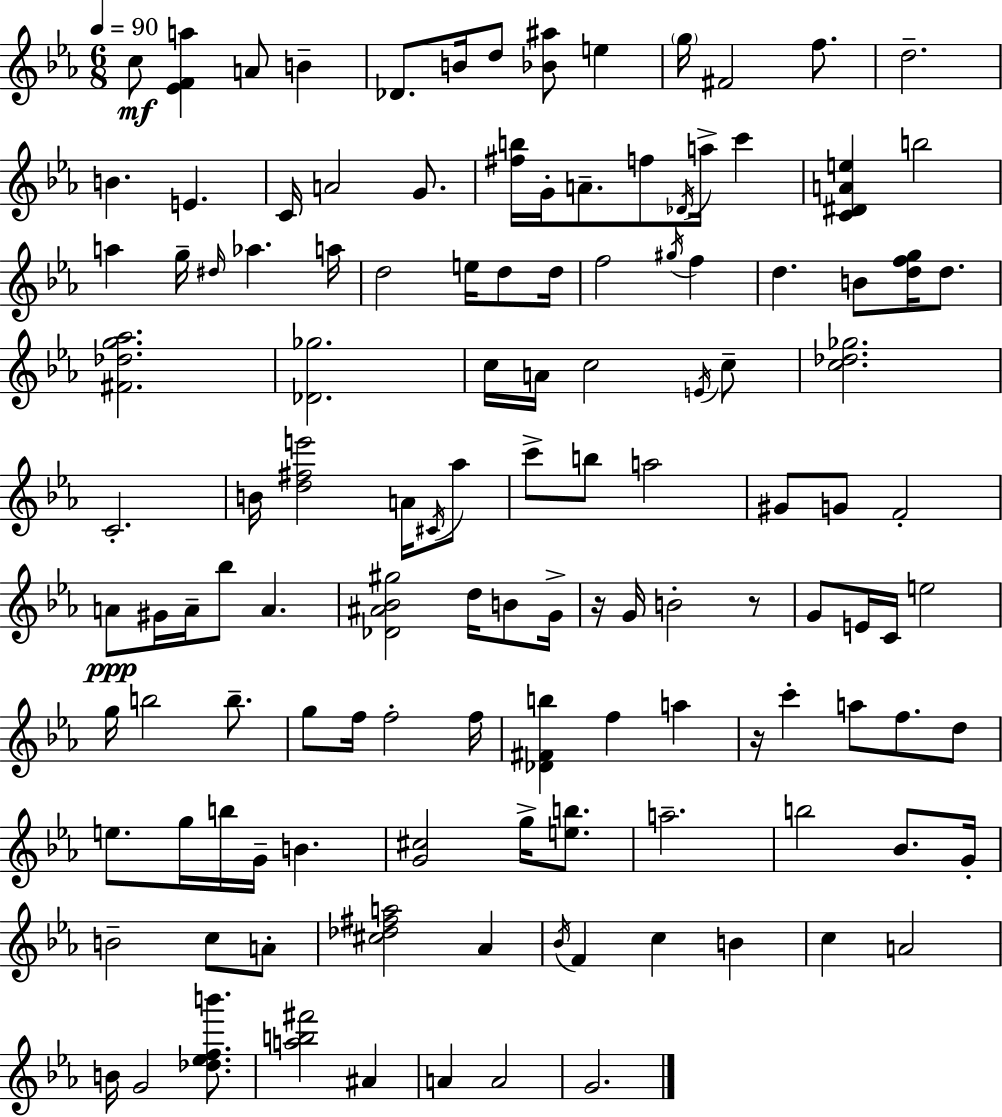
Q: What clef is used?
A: treble